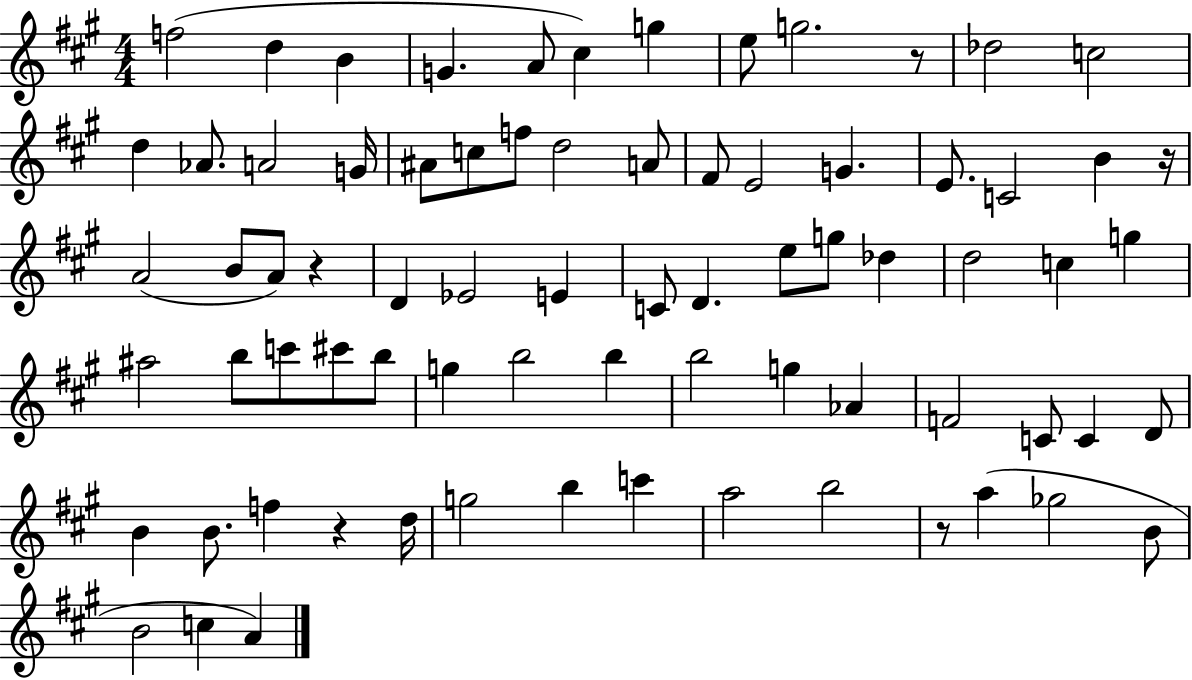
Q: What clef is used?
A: treble